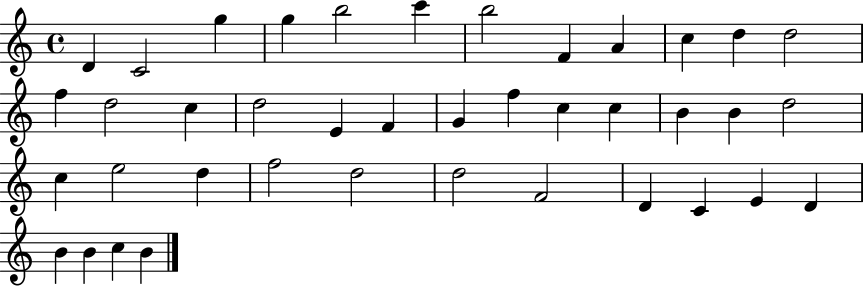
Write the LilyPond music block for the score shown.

{
  \clef treble
  \time 4/4
  \defaultTimeSignature
  \key c \major
  d'4 c'2 g''4 | g''4 b''2 c'''4 | b''2 f'4 a'4 | c''4 d''4 d''2 | \break f''4 d''2 c''4 | d''2 e'4 f'4 | g'4 f''4 c''4 c''4 | b'4 b'4 d''2 | \break c''4 e''2 d''4 | f''2 d''2 | d''2 f'2 | d'4 c'4 e'4 d'4 | \break b'4 b'4 c''4 b'4 | \bar "|."
}